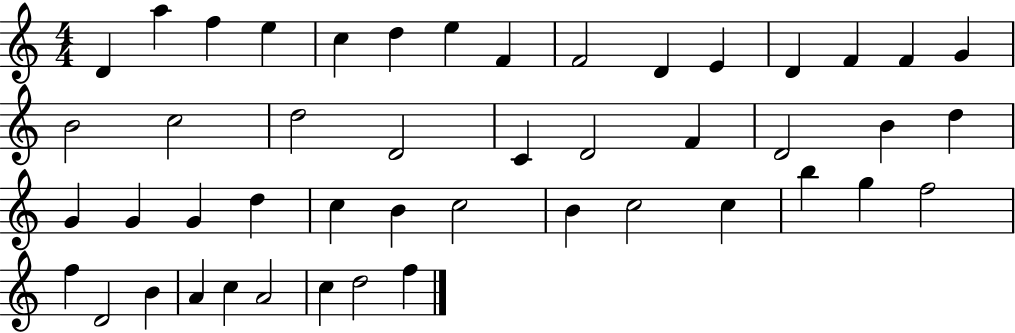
{
  \clef treble
  \numericTimeSignature
  \time 4/4
  \key c \major
  d'4 a''4 f''4 e''4 | c''4 d''4 e''4 f'4 | f'2 d'4 e'4 | d'4 f'4 f'4 g'4 | \break b'2 c''2 | d''2 d'2 | c'4 d'2 f'4 | d'2 b'4 d''4 | \break g'4 g'4 g'4 d''4 | c''4 b'4 c''2 | b'4 c''2 c''4 | b''4 g''4 f''2 | \break f''4 d'2 b'4 | a'4 c''4 a'2 | c''4 d''2 f''4 | \bar "|."
}